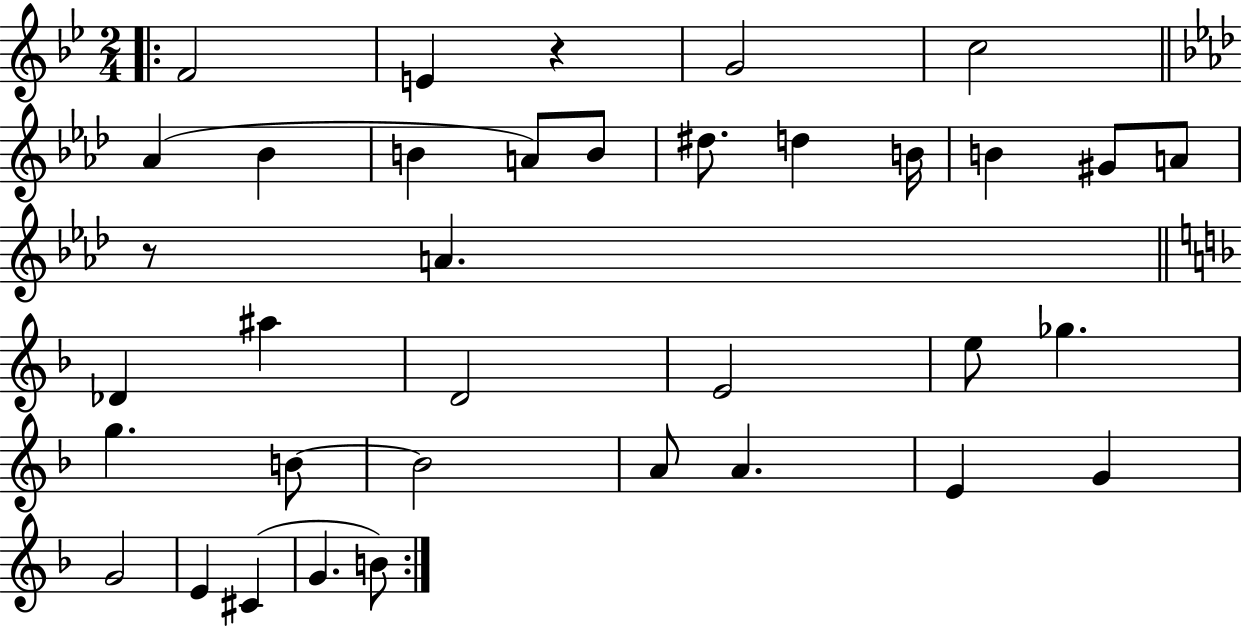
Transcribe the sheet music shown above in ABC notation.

X:1
T:
M:2/4
L:1/8
K:Bb
|: F4 | =E2 z2 | G4 | c4 ||
K:Ab
(A2 B2 | =B2 =A) =B | ^d3/2 =d2 =B/2 | =B2 ^G =A |
z =A3 ||
K:F
_D2 ^a2 | D4 | E4 | e _g3 |
g3 =B- | =B4 | A A3 | E2 G2 |
G4 | E2 (^C2 | G3 =B) :|